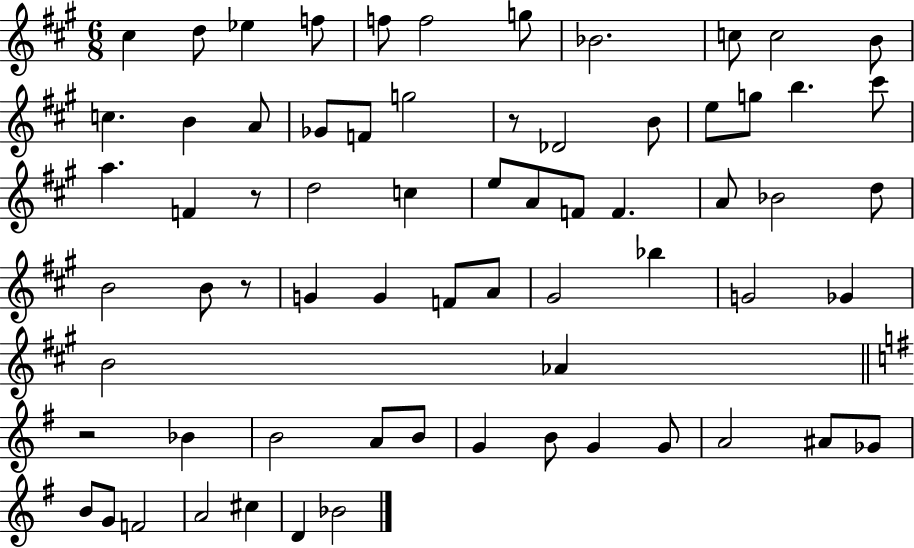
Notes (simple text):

C#5/q D5/e Eb5/q F5/e F5/e F5/h G5/e Bb4/h. C5/e C5/h B4/e C5/q. B4/q A4/e Gb4/e F4/e G5/h R/e Db4/h B4/e E5/e G5/e B5/q. C#6/e A5/q. F4/q R/e D5/h C5/q E5/e A4/e F4/e F4/q. A4/e Bb4/h D5/e B4/h B4/e R/e G4/q G4/q F4/e A4/e G#4/h Bb5/q G4/h Gb4/q B4/h Ab4/q R/h Bb4/q B4/h A4/e B4/e G4/q B4/e G4/q G4/e A4/h A#4/e Gb4/e B4/e G4/e F4/h A4/h C#5/q D4/q Bb4/h